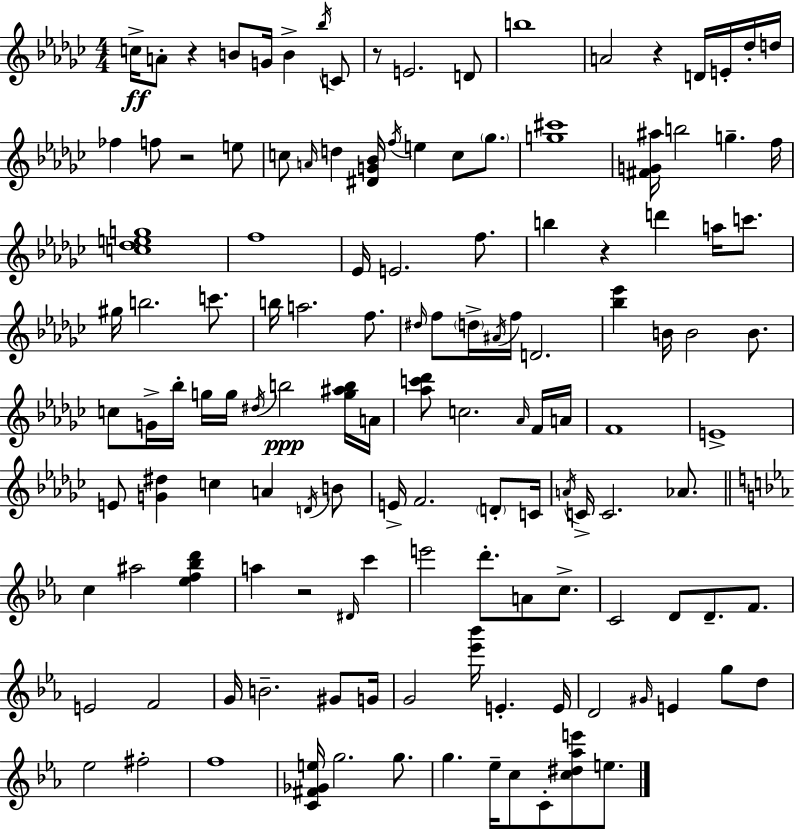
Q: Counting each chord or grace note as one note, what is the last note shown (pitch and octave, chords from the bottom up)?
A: E5